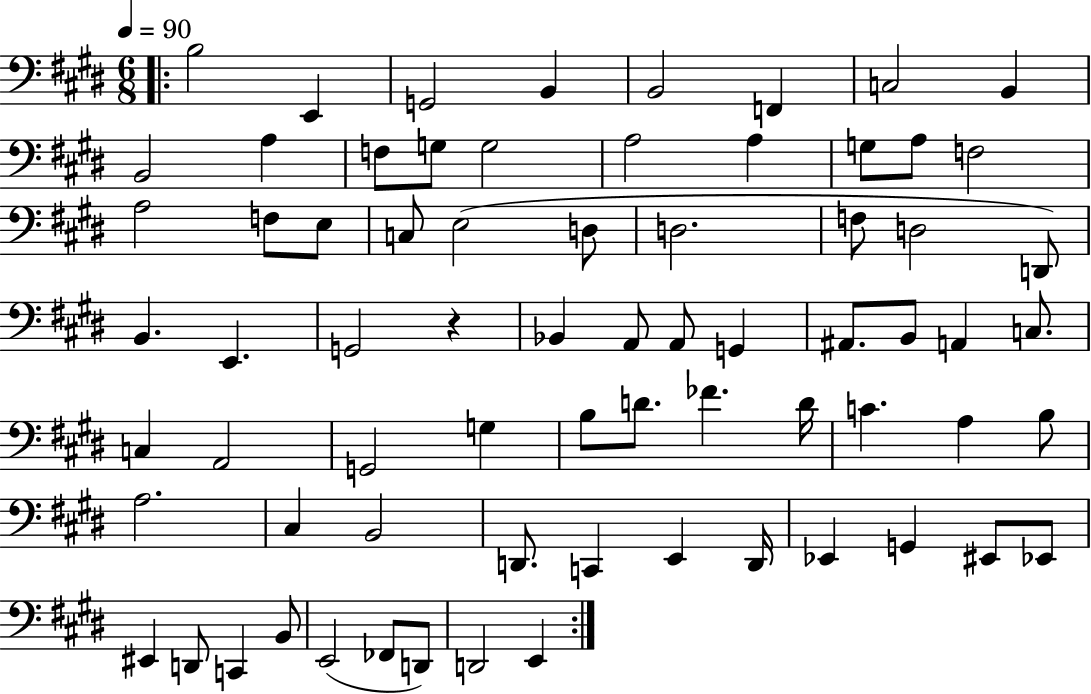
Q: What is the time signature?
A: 6/8